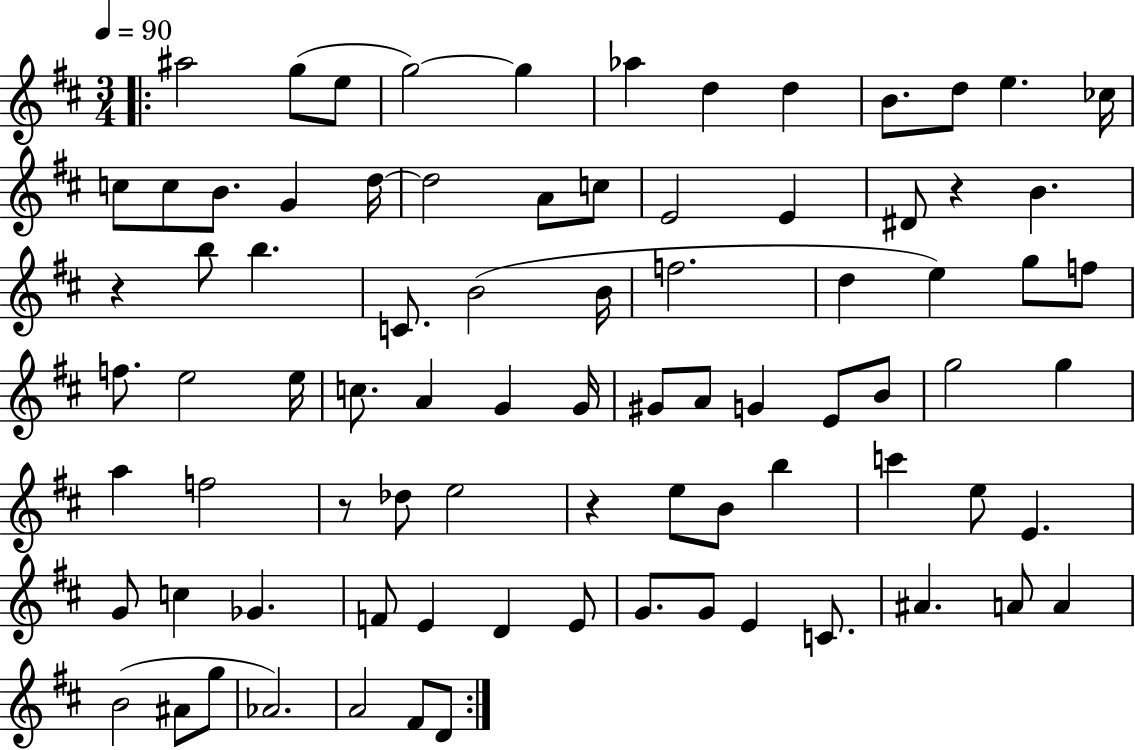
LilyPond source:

{
  \clef treble
  \numericTimeSignature
  \time 3/4
  \key d \major
  \tempo 4 = 90
  \repeat volta 2 { \bar ".|:" ais''2 g''8( e''8 | g''2~) g''4 | aes''4 d''4 d''4 | b'8. d''8 e''4. ces''16 | \break c''8 c''8 b'8. g'4 d''16~ | d''2 a'8 c''8 | e'2 e'4 | dis'8 r4 b'4. | \break r4 b''8 b''4. | c'8. b'2( b'16 | f''2. | d''4 e''4) g''8 f''8 | \break f''8. e''2 e''16 | c''8. a'4 g'4 g'16 | gis'8 a'8 g'4 e'8 b'8 | g''2 g''4 | \break a''4 f''2 | r8 des''8 e''2 | r4 e''8 b'8 b''4 | c'''4 e''8 e'4. | \break g'8 c''4 ges'4. | f'8 e'4 d'4 e'8 | g'8. g'8 e'4 c'8. | ais'4. a'8 a'4 | \break b'2( ais'8 g''8 | aes'2.) | a'2 fis'8 d'8 | }
}